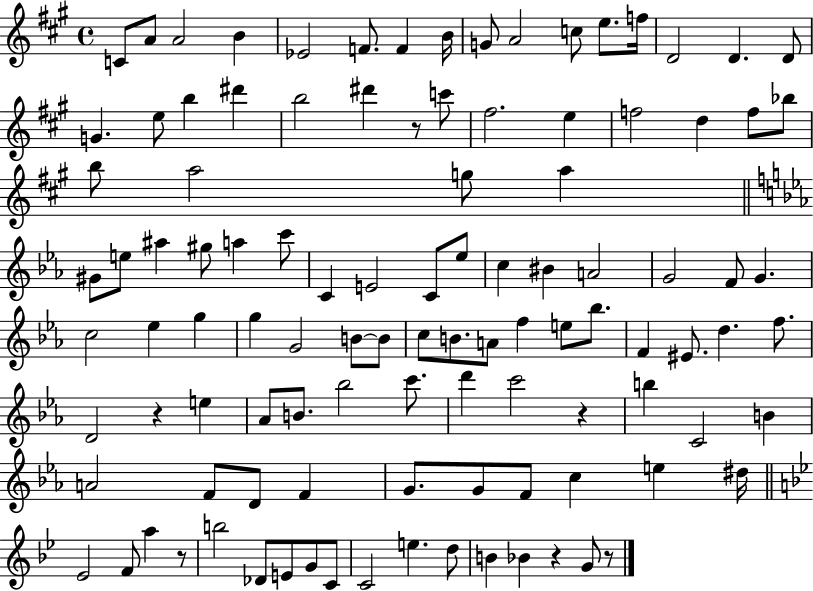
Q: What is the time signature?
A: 4/4